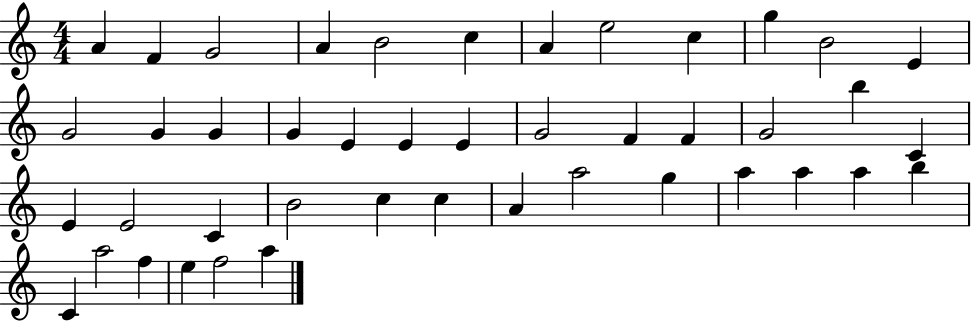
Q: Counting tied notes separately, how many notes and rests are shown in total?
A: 44